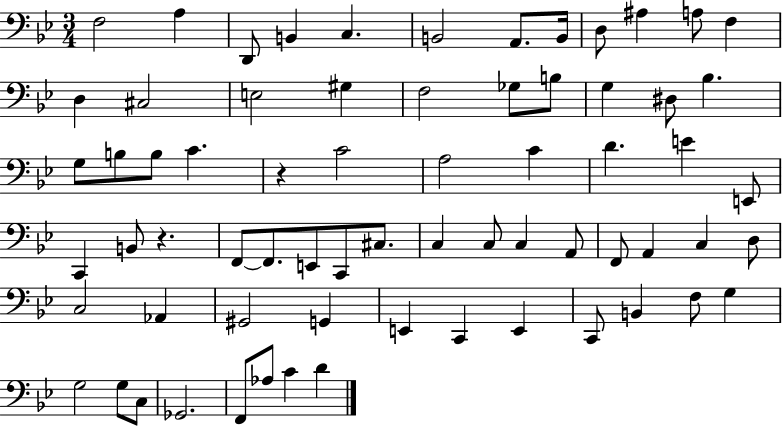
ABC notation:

X:1
T:
M:3/4
L:1/8
K:Bb clef=bass
F,4 A,2 | D,, =B,,2 C,3 | =B,,4 A,,3/2 =B,,/2 | D, ^A,2 =A, F,2 |
D,2 ^C,4 | =E,4 ^G,2 | F,4 _G, =B, | G,2 ^D, B,3 |
G, =B, =B, C3 | z2 C4 | A,4 C2 | D3 =E2 =E,, |
C,,2 =B,, z3 | F,,- F,,3/2 =E,, C,, ^C,3/2 | C,2 C, C,2 A,, | F,, A,,2 C,2 D, |
C,4 _A,,2 | ^G,,4 =G,,2 | =E,,2 C,,2 =E,,2 | C,, =B,,2 F, G,2 |
G,4 G, C, | _G,,6 | F,, _A, C2 D2 |]